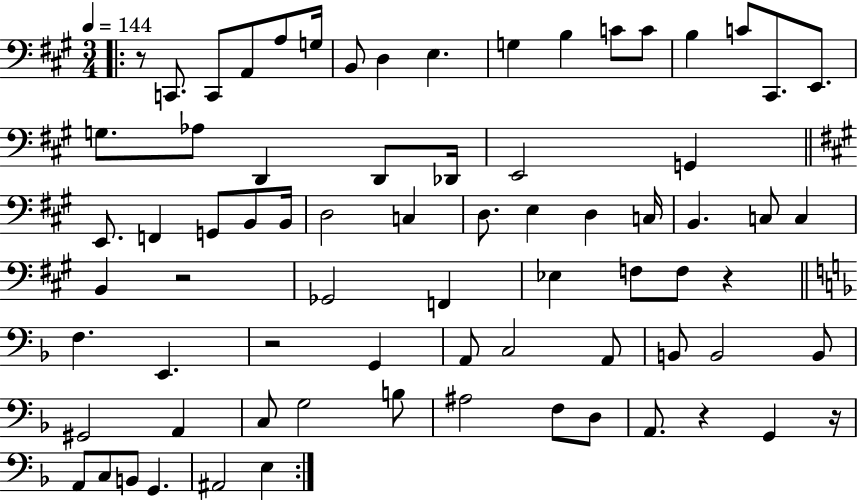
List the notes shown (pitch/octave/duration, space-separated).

R/e C2/e. C2/e A2/e A3/e G3/s B2/e D3/q E3/q. G3/q B3/q C4/e C4/e B3/q C4/e C#2/e. E2/e. G3/e. Ab3/e D2/q D2/e Db2/s E2/h G2/q E2/e. F2/q G2/e B2/e B2/s D3/h C3/q D3/e. E3/q D3/q C3/s B2/q. C3/e C3/q B2/q R/h Gb2/h F2/q Eb3/q F3/e F3/e R/q F3/q. E2/q. R/h G2/q A2/e C3/h A2/e B2/e B2/h B2/e G#2/h A2/q C3/e G3/h B3/e A#3/h F3/e D3/e A2/e. R/q G2/q R/s A2/e C3/e B2/e G2/q. A#2/h E3/q